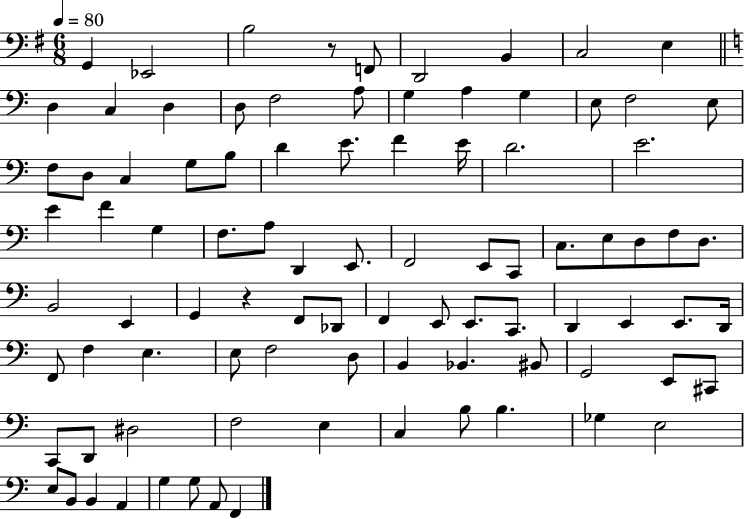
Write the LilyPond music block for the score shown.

{
  \clef bass
  \numericTimeSignature
  \time 6/8
  \key g \major
  \tempo 4 = 80
  g,4 ees,2 | b2 r8 f,8 | d,2 b,4 | c2 e4 | \break \bar "||" \break \key c \major d4 c4 d4 | d8 f2 a8 | g4 a4 g4 | e8 f2 e8 | \break f8 d8 c4 g8 b8 | d'4 e'8. f'4 e'16 | d'2. | e'2. | \break e'4 f'4 g4 | f8. a8 d,4 e,8. | f,2 e,8 c,8 | c8. e8 d8 f8 d8. | \break b,2 e,4 | g,4 r4 f,8 des,8 | f,4 e,8 e,8. c,8. | d,4 e,4 e,8. d,16 | \break f,8 f4 e4. | e8 f2 d8 | b,4 bes,4. bis,8 | g,2 e,8 cis,8 | \break c,8 d,8 dis2 | f2 e4 | c4 b8 b4. | ges4 e2 | \break e8 b,8 b,4 a,4 | g4 g8 a,8 f,4 | \bar "|."
}